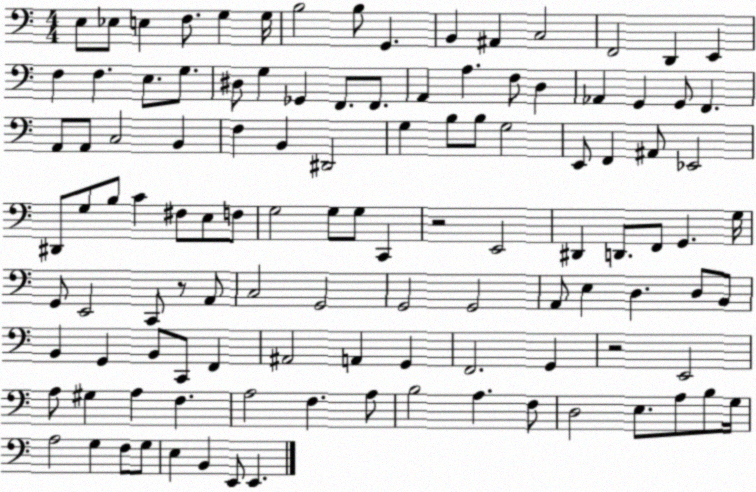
X:1
T:
M:4/4
L:1/8
K:C clef=bass
E, _E, =E,2 F,3/2 G,2 G,/2 | B,4 B, G,,3 | B,,2 ^A,,2 C,4 | F,,4 D,,2 E,,2 |
F,2 F,3 E,3/2 G,3/2 | ^D, G,2 _G,,2 F,,3/2 F,,3/2 | A,,2 A,3 F, D,2 | _A,,2 G,,2 G,, F,,3 |
A,, A,, C,4 B,,2 | F,2 B,,2 ^D,,4 | G,2 B, B, G,4 | E,, F,,2 ^A,, _E,,4 |
^D,, G, B, C2 ^F, E, =F, | G,4 G, G, C,,2 | z4 E,,4 | ^D,,2 =D,,3/2 F,, G,,3 G,/2 |
G,, E,,4 C,, z A,, | C,4 G,,4 | G,,4 G,,4 | A,, E,2 D,3 D, B,, |
B,,2 G,,2 B,, C,, F,,2 | ^A,,4 =A,,2 G,,2 | F,,6 G,,2 | z4 E,,4 |
A, ^G,2 A,2 F,3 | A,4 F,3 A, | B,4 A,3 F, | D,4 E,3/2 A, B, G,/2 |
A,4 G,2 F, G, | E,2 B,,2 E,, E,,3 |]